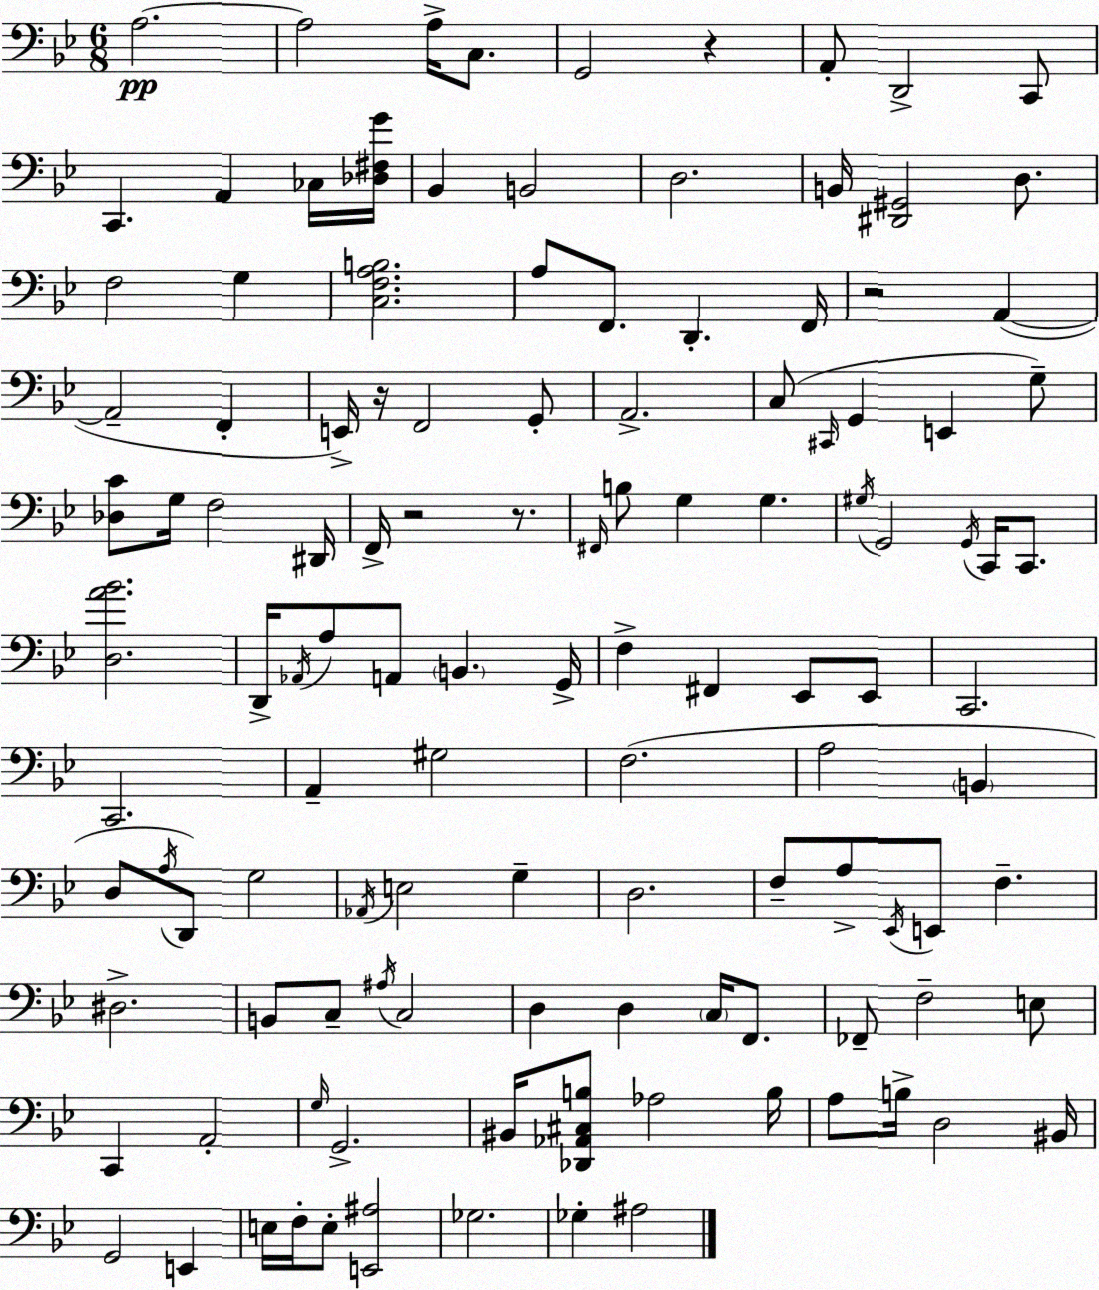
X:1
T:
M:6/8
L:1/8
K:Gm clef=bass
!pp!A,6- | A,4 !accent!A,/2 C,3/2 | G,,4 z2 | .A,, !accent!D,,4 C,, |
C,,3 A,,2 _C,/2 [_D,^F,G]/2 | B,,2 =B,,4 | D,6 | =B,,/2 [^D,,^G,,]4 =D,3/2 |
F,4 G,2 | [C,F,A,=B,]6 | A, F,,3/2 .D,,3 F,,/2 | z4 (A,,2- |
!tenuto!A,,4 .F,,2 | !accent!=E,,/2) z/2 F,,4 .G,, | !accent!A,,6 | (C, {^C,,/2} G,,2 =E,,2 !tenuto!G,) |
[_D,C] G,/2 F,4 ^D,,/2 | !accent!F,,/2 z4 z3/2 | {^F,,/2} =B, G,2 G,3 | {/^G,/2} =G,,4 {/=G,,/2} C,,/2 C,,3/2 |
[D,AB]6 | !accent!D,,/2 {/_A,,/2} =A, =A,, =B,,3 !accent!G,,/2 | !accent!F,2 ^F,,2 E,, E,, | C,,6 |
C,,6 | !tenuto!A,,2 ^G,4 | (F,6 | A,4 =B,,2 |
D, {/A,/2} D,,) G,4 | {/_A,,/2} =E,4 !tenuto!G,2 | D,6 | !tenuto!F, !accent!A, {/E,,/2} =E,, !tenuto!F,3 |
!accent!^D,6 | =B,, !tenuto!C, {/^A,/2} C,4 | D,2 D,2 C,/2 F,,3/2 | !tenuto!_F,, !tenuto!=F,4 =E, |
C,,2 .A,,4 | {G,/2} !accent!G,,6 | ^B,,/2 [_D,,_A,,^C,=B,] _A,4 =B,/2 | A, !accent!=B,/2 D,4 ^B,,/2 |
G,,4 =E,,2 | =E,/2 .F,/2 .=E, [=E,,^A,]4 | _G,6 | ._G,2 ^A,4 |]